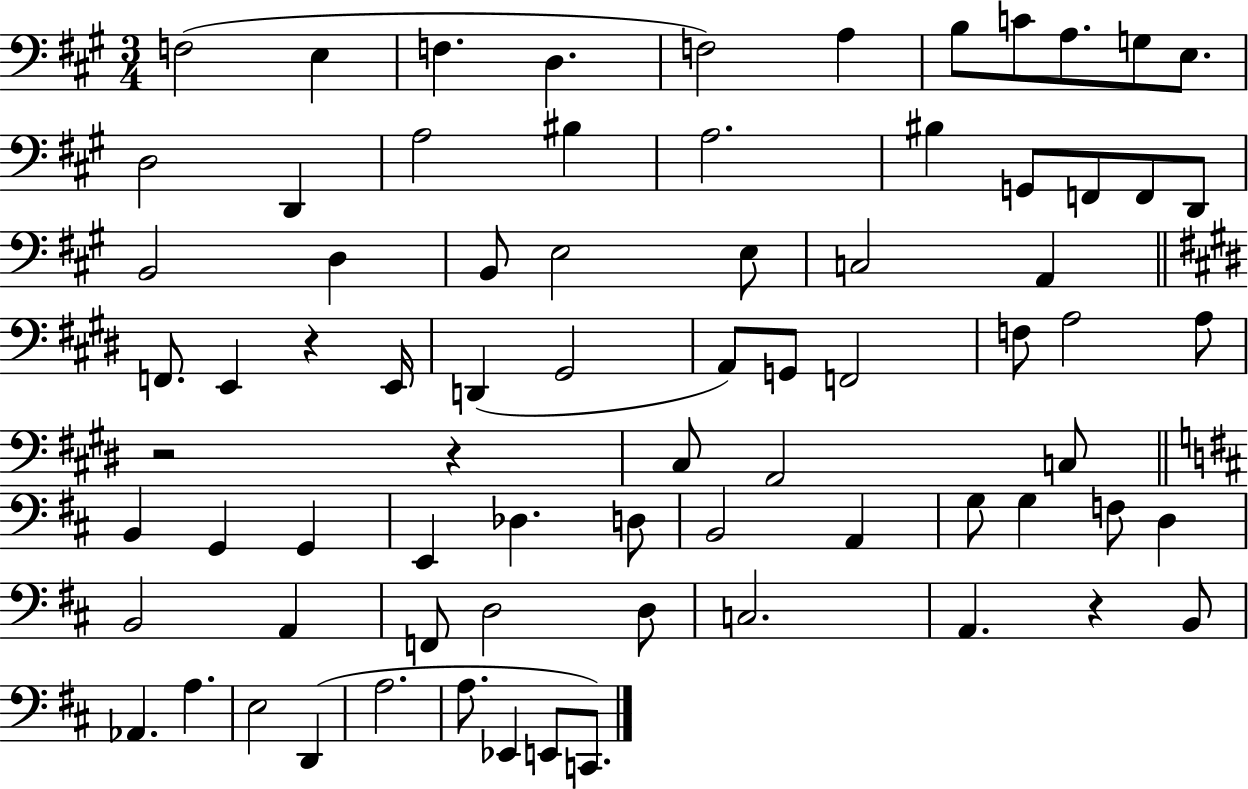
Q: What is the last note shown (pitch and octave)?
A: C2